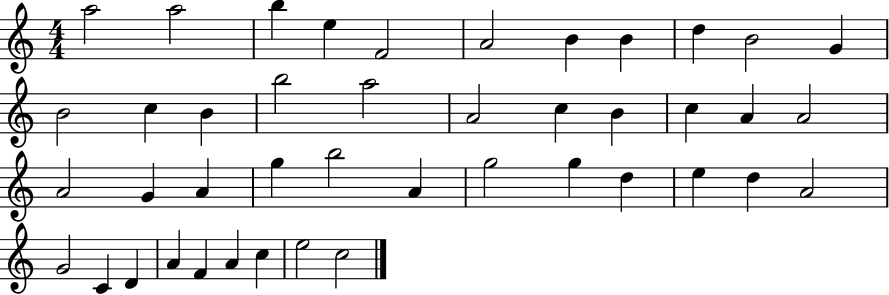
A5/h A5/h B5/q E5/q F4/h A4/h B4/q B4/q D5/q B4/h G4/q B4/h C5/q B4/q B5/h A5/h A4/h C5/q B4/q C5/q A4/q A4/h A4/h G4/q A4/q G5/q B5/h A4/q G5/h G5/q D5/q E5/q D5/q A4/h G4/h C4/q D4/q A4/q F4/q A4/q C5/q E5/h C5/h